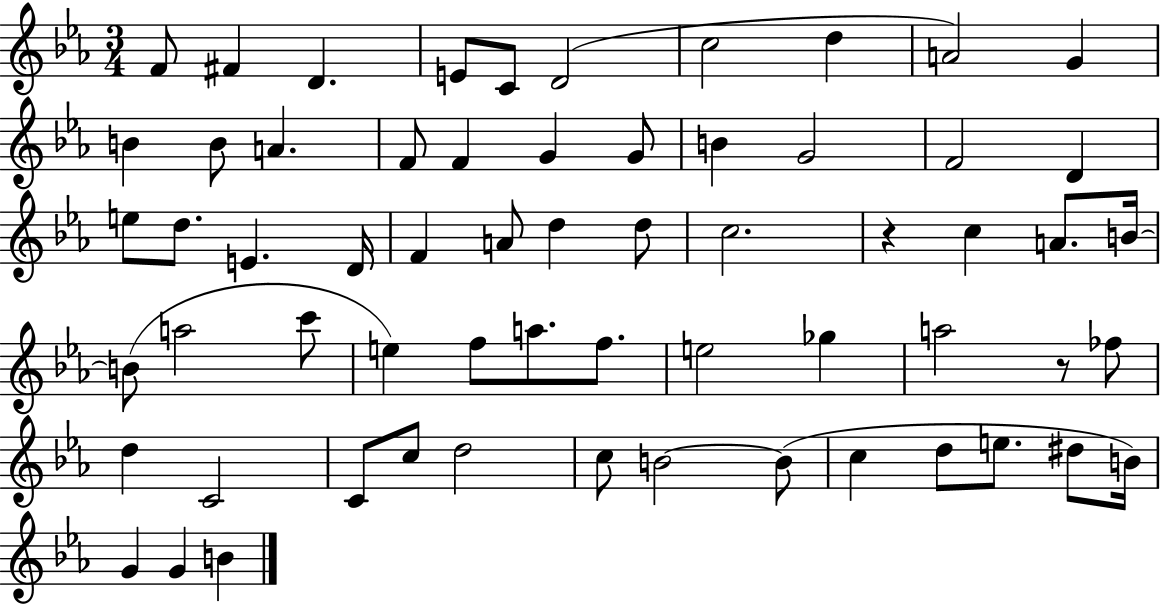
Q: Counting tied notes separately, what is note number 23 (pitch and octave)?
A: D5